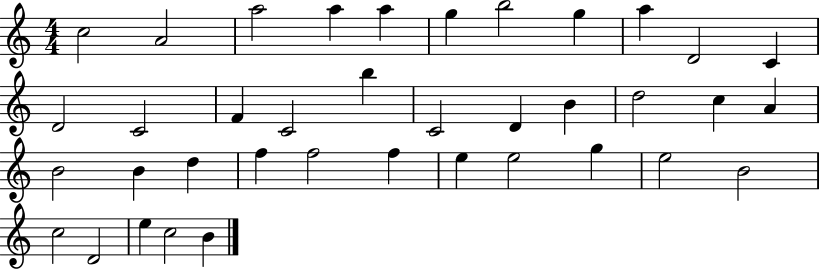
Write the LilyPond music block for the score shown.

{
  \clef treble
  \numericTimeSignature
  \time 4/4
  \key c \major
  c''2 a'2 | a''2 a''4 a''4 | g''4 b''2 g''4 | a''4 d'2 c'4 | \break d'2 c'2 | f'4 c'2 b''4 | c'2 d'4 b'4 | d''2 c''4 a'4 | \break b'2 b'4 d''4 | f''4 f''2 f''4 | e''4 e''2 g''4 | e''2 b'2 | \break c''2 d'2 | e''4 c''2 b'4 | \bar "|."
}